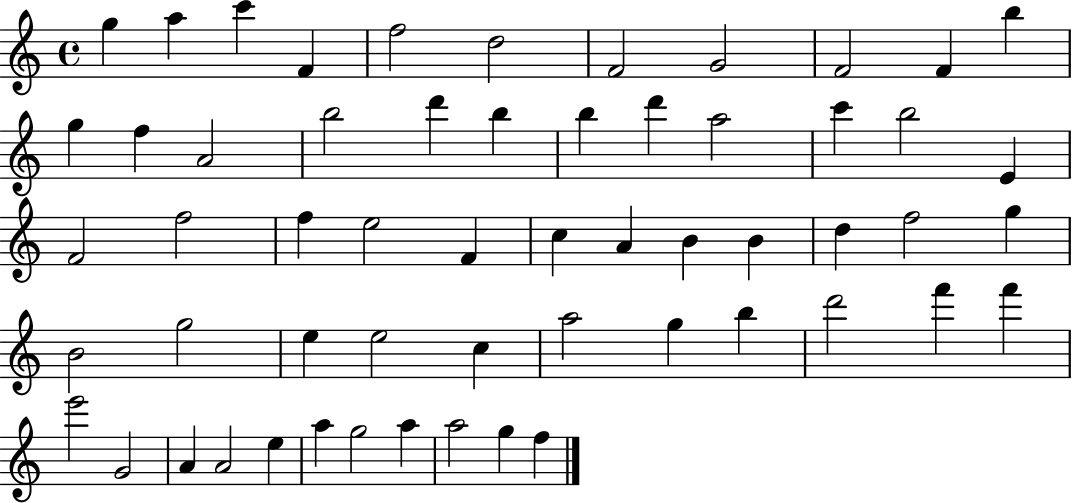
G5/q A5/q C6/q F4/q F5/h D5/h F4/h G4/h F4/h F4/q B5/q G5/q F5/q A4/h B5/h D6/q B5/q B5/q D6/q A5/h C6/q B5/h E4/q F4/h F5/h F5/q E5/h F4/q C5/q A4/q B4/q B4/q D5/q F5/h G5/q B4/h G5/h E5/q E5/h C5/q A5/h G5/q B5/q D6/h F6/q F6/q E6/h G4/h A4/q A4/h E5/q A5/q G5/h A5/q A5/h G5/q F5/q